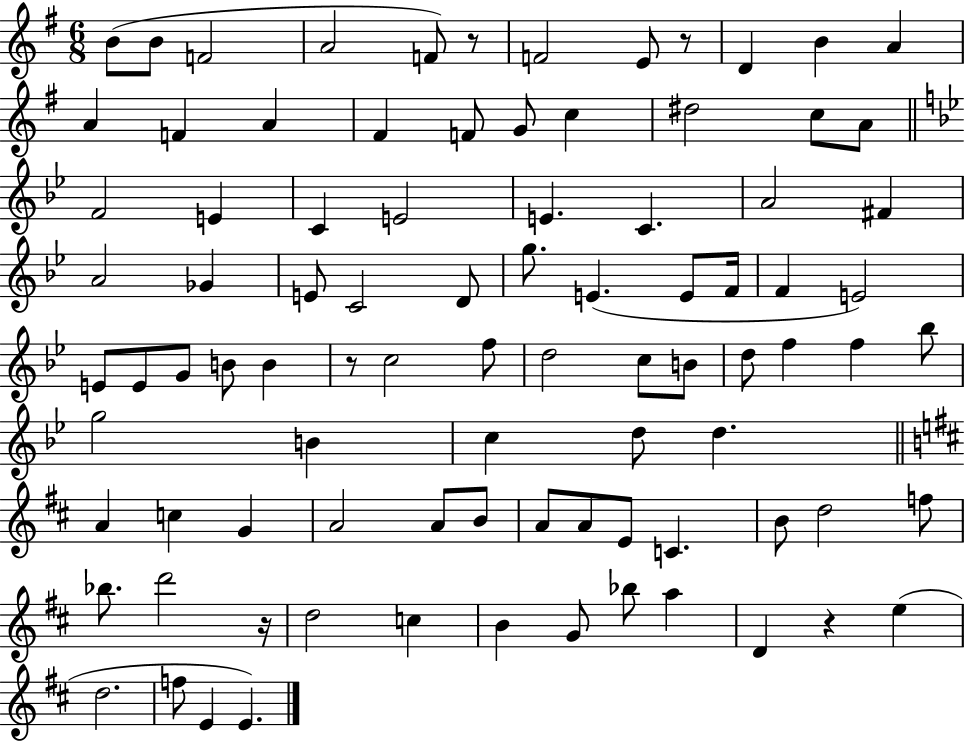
B4/e B4/e F4/h A4/h F4/e R/e F4/h E4/e R/e D4/q B4/q A4/q A4/q F4/q A4/q F#4/q F4/e G4/e C5/q D#5/h C5/e A4/e F4/h E4/q C4/q E4/h E4/q. C4/q. A4/h F#4/q A4/h Gb4/q E4/e C4/h D4/e G5/e. E4/q. E4/e F4/s F4/q E4/h E4/e E4/e G4/e B4/e B4/q R/e C5/h F5/e D5/h C5/e B4/e D5/e F5/q F5/q Bb5/e G5/h B4/q C5/q D5/e D5/q. A4/q C5/q G4/q A4/h A4/e B4/e A4/e A4/e E4/e C4/q. B4/e D5/h F5/e Bb5/e. D6/h R/s D5/h C5/q B4/q G4/e Bb5/e A5/q D4/q R/q E5/q D5/h. F5/e E4/q E4/q.